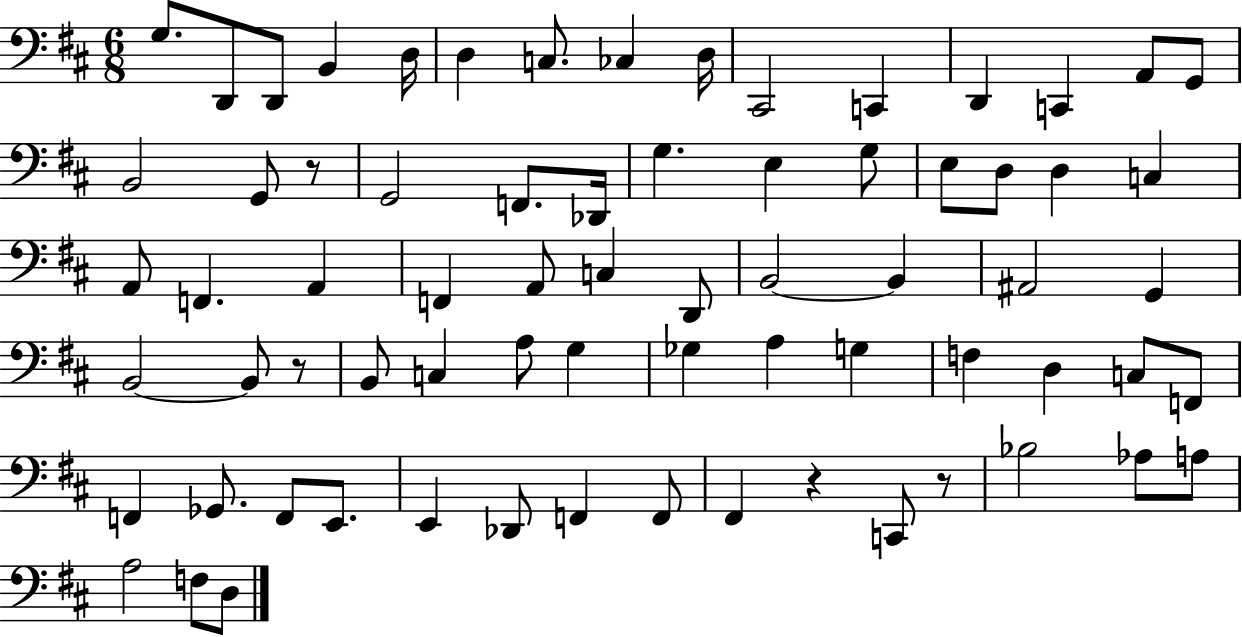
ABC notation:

X:1
T:
M:6/8
L:1/8
K:D clef=bass
G,3/2 D,, D,, B,,2 D,/2 | D,2 =C,3/2 _C,2 D,/2 | C,,4 =C,,2 | D,,2 =C,,2 A,, G,, |
B,,4 G,, z | G,,4 =F,,3/2 _D,,/2 | G,3 E,2 G, | E, D, D,2 =C,2 |
A,, =F,,3 A,,2 | =F,,2 A,, =C,2 D,, | B,,4- B,,2 | ^A,,4 G,,2 |
B,,4- B,, z | B,, =C,2 A, G,2 | _G,2 A,2 =G,2 | =F,2 D,2 =C, =F,, |
=F,,2 _G,,3/2 =F,, E,,3/2 | E,,2 _D,, =F,,2 =F,, | F,,2 z2 =C,, z | _B,4 _A, =A, |
A,4 =F, D, |]